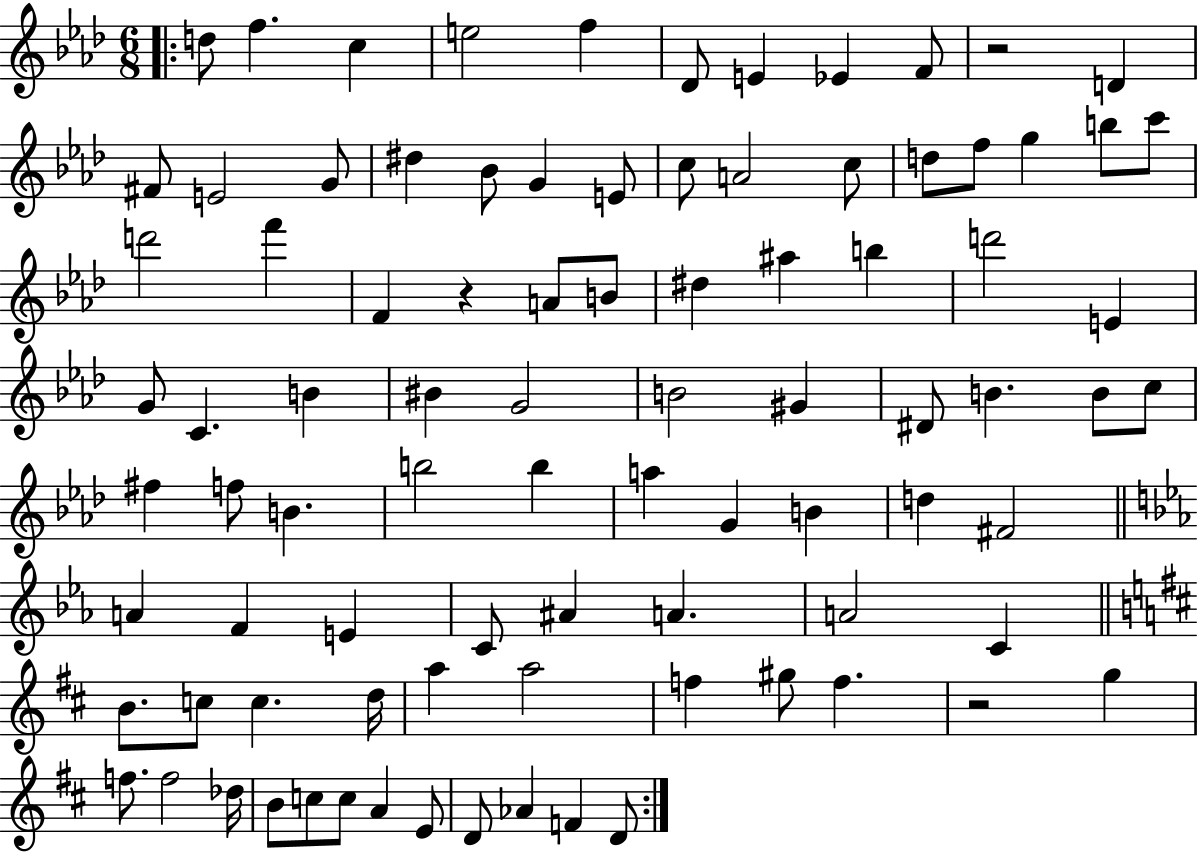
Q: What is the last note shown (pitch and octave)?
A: D4